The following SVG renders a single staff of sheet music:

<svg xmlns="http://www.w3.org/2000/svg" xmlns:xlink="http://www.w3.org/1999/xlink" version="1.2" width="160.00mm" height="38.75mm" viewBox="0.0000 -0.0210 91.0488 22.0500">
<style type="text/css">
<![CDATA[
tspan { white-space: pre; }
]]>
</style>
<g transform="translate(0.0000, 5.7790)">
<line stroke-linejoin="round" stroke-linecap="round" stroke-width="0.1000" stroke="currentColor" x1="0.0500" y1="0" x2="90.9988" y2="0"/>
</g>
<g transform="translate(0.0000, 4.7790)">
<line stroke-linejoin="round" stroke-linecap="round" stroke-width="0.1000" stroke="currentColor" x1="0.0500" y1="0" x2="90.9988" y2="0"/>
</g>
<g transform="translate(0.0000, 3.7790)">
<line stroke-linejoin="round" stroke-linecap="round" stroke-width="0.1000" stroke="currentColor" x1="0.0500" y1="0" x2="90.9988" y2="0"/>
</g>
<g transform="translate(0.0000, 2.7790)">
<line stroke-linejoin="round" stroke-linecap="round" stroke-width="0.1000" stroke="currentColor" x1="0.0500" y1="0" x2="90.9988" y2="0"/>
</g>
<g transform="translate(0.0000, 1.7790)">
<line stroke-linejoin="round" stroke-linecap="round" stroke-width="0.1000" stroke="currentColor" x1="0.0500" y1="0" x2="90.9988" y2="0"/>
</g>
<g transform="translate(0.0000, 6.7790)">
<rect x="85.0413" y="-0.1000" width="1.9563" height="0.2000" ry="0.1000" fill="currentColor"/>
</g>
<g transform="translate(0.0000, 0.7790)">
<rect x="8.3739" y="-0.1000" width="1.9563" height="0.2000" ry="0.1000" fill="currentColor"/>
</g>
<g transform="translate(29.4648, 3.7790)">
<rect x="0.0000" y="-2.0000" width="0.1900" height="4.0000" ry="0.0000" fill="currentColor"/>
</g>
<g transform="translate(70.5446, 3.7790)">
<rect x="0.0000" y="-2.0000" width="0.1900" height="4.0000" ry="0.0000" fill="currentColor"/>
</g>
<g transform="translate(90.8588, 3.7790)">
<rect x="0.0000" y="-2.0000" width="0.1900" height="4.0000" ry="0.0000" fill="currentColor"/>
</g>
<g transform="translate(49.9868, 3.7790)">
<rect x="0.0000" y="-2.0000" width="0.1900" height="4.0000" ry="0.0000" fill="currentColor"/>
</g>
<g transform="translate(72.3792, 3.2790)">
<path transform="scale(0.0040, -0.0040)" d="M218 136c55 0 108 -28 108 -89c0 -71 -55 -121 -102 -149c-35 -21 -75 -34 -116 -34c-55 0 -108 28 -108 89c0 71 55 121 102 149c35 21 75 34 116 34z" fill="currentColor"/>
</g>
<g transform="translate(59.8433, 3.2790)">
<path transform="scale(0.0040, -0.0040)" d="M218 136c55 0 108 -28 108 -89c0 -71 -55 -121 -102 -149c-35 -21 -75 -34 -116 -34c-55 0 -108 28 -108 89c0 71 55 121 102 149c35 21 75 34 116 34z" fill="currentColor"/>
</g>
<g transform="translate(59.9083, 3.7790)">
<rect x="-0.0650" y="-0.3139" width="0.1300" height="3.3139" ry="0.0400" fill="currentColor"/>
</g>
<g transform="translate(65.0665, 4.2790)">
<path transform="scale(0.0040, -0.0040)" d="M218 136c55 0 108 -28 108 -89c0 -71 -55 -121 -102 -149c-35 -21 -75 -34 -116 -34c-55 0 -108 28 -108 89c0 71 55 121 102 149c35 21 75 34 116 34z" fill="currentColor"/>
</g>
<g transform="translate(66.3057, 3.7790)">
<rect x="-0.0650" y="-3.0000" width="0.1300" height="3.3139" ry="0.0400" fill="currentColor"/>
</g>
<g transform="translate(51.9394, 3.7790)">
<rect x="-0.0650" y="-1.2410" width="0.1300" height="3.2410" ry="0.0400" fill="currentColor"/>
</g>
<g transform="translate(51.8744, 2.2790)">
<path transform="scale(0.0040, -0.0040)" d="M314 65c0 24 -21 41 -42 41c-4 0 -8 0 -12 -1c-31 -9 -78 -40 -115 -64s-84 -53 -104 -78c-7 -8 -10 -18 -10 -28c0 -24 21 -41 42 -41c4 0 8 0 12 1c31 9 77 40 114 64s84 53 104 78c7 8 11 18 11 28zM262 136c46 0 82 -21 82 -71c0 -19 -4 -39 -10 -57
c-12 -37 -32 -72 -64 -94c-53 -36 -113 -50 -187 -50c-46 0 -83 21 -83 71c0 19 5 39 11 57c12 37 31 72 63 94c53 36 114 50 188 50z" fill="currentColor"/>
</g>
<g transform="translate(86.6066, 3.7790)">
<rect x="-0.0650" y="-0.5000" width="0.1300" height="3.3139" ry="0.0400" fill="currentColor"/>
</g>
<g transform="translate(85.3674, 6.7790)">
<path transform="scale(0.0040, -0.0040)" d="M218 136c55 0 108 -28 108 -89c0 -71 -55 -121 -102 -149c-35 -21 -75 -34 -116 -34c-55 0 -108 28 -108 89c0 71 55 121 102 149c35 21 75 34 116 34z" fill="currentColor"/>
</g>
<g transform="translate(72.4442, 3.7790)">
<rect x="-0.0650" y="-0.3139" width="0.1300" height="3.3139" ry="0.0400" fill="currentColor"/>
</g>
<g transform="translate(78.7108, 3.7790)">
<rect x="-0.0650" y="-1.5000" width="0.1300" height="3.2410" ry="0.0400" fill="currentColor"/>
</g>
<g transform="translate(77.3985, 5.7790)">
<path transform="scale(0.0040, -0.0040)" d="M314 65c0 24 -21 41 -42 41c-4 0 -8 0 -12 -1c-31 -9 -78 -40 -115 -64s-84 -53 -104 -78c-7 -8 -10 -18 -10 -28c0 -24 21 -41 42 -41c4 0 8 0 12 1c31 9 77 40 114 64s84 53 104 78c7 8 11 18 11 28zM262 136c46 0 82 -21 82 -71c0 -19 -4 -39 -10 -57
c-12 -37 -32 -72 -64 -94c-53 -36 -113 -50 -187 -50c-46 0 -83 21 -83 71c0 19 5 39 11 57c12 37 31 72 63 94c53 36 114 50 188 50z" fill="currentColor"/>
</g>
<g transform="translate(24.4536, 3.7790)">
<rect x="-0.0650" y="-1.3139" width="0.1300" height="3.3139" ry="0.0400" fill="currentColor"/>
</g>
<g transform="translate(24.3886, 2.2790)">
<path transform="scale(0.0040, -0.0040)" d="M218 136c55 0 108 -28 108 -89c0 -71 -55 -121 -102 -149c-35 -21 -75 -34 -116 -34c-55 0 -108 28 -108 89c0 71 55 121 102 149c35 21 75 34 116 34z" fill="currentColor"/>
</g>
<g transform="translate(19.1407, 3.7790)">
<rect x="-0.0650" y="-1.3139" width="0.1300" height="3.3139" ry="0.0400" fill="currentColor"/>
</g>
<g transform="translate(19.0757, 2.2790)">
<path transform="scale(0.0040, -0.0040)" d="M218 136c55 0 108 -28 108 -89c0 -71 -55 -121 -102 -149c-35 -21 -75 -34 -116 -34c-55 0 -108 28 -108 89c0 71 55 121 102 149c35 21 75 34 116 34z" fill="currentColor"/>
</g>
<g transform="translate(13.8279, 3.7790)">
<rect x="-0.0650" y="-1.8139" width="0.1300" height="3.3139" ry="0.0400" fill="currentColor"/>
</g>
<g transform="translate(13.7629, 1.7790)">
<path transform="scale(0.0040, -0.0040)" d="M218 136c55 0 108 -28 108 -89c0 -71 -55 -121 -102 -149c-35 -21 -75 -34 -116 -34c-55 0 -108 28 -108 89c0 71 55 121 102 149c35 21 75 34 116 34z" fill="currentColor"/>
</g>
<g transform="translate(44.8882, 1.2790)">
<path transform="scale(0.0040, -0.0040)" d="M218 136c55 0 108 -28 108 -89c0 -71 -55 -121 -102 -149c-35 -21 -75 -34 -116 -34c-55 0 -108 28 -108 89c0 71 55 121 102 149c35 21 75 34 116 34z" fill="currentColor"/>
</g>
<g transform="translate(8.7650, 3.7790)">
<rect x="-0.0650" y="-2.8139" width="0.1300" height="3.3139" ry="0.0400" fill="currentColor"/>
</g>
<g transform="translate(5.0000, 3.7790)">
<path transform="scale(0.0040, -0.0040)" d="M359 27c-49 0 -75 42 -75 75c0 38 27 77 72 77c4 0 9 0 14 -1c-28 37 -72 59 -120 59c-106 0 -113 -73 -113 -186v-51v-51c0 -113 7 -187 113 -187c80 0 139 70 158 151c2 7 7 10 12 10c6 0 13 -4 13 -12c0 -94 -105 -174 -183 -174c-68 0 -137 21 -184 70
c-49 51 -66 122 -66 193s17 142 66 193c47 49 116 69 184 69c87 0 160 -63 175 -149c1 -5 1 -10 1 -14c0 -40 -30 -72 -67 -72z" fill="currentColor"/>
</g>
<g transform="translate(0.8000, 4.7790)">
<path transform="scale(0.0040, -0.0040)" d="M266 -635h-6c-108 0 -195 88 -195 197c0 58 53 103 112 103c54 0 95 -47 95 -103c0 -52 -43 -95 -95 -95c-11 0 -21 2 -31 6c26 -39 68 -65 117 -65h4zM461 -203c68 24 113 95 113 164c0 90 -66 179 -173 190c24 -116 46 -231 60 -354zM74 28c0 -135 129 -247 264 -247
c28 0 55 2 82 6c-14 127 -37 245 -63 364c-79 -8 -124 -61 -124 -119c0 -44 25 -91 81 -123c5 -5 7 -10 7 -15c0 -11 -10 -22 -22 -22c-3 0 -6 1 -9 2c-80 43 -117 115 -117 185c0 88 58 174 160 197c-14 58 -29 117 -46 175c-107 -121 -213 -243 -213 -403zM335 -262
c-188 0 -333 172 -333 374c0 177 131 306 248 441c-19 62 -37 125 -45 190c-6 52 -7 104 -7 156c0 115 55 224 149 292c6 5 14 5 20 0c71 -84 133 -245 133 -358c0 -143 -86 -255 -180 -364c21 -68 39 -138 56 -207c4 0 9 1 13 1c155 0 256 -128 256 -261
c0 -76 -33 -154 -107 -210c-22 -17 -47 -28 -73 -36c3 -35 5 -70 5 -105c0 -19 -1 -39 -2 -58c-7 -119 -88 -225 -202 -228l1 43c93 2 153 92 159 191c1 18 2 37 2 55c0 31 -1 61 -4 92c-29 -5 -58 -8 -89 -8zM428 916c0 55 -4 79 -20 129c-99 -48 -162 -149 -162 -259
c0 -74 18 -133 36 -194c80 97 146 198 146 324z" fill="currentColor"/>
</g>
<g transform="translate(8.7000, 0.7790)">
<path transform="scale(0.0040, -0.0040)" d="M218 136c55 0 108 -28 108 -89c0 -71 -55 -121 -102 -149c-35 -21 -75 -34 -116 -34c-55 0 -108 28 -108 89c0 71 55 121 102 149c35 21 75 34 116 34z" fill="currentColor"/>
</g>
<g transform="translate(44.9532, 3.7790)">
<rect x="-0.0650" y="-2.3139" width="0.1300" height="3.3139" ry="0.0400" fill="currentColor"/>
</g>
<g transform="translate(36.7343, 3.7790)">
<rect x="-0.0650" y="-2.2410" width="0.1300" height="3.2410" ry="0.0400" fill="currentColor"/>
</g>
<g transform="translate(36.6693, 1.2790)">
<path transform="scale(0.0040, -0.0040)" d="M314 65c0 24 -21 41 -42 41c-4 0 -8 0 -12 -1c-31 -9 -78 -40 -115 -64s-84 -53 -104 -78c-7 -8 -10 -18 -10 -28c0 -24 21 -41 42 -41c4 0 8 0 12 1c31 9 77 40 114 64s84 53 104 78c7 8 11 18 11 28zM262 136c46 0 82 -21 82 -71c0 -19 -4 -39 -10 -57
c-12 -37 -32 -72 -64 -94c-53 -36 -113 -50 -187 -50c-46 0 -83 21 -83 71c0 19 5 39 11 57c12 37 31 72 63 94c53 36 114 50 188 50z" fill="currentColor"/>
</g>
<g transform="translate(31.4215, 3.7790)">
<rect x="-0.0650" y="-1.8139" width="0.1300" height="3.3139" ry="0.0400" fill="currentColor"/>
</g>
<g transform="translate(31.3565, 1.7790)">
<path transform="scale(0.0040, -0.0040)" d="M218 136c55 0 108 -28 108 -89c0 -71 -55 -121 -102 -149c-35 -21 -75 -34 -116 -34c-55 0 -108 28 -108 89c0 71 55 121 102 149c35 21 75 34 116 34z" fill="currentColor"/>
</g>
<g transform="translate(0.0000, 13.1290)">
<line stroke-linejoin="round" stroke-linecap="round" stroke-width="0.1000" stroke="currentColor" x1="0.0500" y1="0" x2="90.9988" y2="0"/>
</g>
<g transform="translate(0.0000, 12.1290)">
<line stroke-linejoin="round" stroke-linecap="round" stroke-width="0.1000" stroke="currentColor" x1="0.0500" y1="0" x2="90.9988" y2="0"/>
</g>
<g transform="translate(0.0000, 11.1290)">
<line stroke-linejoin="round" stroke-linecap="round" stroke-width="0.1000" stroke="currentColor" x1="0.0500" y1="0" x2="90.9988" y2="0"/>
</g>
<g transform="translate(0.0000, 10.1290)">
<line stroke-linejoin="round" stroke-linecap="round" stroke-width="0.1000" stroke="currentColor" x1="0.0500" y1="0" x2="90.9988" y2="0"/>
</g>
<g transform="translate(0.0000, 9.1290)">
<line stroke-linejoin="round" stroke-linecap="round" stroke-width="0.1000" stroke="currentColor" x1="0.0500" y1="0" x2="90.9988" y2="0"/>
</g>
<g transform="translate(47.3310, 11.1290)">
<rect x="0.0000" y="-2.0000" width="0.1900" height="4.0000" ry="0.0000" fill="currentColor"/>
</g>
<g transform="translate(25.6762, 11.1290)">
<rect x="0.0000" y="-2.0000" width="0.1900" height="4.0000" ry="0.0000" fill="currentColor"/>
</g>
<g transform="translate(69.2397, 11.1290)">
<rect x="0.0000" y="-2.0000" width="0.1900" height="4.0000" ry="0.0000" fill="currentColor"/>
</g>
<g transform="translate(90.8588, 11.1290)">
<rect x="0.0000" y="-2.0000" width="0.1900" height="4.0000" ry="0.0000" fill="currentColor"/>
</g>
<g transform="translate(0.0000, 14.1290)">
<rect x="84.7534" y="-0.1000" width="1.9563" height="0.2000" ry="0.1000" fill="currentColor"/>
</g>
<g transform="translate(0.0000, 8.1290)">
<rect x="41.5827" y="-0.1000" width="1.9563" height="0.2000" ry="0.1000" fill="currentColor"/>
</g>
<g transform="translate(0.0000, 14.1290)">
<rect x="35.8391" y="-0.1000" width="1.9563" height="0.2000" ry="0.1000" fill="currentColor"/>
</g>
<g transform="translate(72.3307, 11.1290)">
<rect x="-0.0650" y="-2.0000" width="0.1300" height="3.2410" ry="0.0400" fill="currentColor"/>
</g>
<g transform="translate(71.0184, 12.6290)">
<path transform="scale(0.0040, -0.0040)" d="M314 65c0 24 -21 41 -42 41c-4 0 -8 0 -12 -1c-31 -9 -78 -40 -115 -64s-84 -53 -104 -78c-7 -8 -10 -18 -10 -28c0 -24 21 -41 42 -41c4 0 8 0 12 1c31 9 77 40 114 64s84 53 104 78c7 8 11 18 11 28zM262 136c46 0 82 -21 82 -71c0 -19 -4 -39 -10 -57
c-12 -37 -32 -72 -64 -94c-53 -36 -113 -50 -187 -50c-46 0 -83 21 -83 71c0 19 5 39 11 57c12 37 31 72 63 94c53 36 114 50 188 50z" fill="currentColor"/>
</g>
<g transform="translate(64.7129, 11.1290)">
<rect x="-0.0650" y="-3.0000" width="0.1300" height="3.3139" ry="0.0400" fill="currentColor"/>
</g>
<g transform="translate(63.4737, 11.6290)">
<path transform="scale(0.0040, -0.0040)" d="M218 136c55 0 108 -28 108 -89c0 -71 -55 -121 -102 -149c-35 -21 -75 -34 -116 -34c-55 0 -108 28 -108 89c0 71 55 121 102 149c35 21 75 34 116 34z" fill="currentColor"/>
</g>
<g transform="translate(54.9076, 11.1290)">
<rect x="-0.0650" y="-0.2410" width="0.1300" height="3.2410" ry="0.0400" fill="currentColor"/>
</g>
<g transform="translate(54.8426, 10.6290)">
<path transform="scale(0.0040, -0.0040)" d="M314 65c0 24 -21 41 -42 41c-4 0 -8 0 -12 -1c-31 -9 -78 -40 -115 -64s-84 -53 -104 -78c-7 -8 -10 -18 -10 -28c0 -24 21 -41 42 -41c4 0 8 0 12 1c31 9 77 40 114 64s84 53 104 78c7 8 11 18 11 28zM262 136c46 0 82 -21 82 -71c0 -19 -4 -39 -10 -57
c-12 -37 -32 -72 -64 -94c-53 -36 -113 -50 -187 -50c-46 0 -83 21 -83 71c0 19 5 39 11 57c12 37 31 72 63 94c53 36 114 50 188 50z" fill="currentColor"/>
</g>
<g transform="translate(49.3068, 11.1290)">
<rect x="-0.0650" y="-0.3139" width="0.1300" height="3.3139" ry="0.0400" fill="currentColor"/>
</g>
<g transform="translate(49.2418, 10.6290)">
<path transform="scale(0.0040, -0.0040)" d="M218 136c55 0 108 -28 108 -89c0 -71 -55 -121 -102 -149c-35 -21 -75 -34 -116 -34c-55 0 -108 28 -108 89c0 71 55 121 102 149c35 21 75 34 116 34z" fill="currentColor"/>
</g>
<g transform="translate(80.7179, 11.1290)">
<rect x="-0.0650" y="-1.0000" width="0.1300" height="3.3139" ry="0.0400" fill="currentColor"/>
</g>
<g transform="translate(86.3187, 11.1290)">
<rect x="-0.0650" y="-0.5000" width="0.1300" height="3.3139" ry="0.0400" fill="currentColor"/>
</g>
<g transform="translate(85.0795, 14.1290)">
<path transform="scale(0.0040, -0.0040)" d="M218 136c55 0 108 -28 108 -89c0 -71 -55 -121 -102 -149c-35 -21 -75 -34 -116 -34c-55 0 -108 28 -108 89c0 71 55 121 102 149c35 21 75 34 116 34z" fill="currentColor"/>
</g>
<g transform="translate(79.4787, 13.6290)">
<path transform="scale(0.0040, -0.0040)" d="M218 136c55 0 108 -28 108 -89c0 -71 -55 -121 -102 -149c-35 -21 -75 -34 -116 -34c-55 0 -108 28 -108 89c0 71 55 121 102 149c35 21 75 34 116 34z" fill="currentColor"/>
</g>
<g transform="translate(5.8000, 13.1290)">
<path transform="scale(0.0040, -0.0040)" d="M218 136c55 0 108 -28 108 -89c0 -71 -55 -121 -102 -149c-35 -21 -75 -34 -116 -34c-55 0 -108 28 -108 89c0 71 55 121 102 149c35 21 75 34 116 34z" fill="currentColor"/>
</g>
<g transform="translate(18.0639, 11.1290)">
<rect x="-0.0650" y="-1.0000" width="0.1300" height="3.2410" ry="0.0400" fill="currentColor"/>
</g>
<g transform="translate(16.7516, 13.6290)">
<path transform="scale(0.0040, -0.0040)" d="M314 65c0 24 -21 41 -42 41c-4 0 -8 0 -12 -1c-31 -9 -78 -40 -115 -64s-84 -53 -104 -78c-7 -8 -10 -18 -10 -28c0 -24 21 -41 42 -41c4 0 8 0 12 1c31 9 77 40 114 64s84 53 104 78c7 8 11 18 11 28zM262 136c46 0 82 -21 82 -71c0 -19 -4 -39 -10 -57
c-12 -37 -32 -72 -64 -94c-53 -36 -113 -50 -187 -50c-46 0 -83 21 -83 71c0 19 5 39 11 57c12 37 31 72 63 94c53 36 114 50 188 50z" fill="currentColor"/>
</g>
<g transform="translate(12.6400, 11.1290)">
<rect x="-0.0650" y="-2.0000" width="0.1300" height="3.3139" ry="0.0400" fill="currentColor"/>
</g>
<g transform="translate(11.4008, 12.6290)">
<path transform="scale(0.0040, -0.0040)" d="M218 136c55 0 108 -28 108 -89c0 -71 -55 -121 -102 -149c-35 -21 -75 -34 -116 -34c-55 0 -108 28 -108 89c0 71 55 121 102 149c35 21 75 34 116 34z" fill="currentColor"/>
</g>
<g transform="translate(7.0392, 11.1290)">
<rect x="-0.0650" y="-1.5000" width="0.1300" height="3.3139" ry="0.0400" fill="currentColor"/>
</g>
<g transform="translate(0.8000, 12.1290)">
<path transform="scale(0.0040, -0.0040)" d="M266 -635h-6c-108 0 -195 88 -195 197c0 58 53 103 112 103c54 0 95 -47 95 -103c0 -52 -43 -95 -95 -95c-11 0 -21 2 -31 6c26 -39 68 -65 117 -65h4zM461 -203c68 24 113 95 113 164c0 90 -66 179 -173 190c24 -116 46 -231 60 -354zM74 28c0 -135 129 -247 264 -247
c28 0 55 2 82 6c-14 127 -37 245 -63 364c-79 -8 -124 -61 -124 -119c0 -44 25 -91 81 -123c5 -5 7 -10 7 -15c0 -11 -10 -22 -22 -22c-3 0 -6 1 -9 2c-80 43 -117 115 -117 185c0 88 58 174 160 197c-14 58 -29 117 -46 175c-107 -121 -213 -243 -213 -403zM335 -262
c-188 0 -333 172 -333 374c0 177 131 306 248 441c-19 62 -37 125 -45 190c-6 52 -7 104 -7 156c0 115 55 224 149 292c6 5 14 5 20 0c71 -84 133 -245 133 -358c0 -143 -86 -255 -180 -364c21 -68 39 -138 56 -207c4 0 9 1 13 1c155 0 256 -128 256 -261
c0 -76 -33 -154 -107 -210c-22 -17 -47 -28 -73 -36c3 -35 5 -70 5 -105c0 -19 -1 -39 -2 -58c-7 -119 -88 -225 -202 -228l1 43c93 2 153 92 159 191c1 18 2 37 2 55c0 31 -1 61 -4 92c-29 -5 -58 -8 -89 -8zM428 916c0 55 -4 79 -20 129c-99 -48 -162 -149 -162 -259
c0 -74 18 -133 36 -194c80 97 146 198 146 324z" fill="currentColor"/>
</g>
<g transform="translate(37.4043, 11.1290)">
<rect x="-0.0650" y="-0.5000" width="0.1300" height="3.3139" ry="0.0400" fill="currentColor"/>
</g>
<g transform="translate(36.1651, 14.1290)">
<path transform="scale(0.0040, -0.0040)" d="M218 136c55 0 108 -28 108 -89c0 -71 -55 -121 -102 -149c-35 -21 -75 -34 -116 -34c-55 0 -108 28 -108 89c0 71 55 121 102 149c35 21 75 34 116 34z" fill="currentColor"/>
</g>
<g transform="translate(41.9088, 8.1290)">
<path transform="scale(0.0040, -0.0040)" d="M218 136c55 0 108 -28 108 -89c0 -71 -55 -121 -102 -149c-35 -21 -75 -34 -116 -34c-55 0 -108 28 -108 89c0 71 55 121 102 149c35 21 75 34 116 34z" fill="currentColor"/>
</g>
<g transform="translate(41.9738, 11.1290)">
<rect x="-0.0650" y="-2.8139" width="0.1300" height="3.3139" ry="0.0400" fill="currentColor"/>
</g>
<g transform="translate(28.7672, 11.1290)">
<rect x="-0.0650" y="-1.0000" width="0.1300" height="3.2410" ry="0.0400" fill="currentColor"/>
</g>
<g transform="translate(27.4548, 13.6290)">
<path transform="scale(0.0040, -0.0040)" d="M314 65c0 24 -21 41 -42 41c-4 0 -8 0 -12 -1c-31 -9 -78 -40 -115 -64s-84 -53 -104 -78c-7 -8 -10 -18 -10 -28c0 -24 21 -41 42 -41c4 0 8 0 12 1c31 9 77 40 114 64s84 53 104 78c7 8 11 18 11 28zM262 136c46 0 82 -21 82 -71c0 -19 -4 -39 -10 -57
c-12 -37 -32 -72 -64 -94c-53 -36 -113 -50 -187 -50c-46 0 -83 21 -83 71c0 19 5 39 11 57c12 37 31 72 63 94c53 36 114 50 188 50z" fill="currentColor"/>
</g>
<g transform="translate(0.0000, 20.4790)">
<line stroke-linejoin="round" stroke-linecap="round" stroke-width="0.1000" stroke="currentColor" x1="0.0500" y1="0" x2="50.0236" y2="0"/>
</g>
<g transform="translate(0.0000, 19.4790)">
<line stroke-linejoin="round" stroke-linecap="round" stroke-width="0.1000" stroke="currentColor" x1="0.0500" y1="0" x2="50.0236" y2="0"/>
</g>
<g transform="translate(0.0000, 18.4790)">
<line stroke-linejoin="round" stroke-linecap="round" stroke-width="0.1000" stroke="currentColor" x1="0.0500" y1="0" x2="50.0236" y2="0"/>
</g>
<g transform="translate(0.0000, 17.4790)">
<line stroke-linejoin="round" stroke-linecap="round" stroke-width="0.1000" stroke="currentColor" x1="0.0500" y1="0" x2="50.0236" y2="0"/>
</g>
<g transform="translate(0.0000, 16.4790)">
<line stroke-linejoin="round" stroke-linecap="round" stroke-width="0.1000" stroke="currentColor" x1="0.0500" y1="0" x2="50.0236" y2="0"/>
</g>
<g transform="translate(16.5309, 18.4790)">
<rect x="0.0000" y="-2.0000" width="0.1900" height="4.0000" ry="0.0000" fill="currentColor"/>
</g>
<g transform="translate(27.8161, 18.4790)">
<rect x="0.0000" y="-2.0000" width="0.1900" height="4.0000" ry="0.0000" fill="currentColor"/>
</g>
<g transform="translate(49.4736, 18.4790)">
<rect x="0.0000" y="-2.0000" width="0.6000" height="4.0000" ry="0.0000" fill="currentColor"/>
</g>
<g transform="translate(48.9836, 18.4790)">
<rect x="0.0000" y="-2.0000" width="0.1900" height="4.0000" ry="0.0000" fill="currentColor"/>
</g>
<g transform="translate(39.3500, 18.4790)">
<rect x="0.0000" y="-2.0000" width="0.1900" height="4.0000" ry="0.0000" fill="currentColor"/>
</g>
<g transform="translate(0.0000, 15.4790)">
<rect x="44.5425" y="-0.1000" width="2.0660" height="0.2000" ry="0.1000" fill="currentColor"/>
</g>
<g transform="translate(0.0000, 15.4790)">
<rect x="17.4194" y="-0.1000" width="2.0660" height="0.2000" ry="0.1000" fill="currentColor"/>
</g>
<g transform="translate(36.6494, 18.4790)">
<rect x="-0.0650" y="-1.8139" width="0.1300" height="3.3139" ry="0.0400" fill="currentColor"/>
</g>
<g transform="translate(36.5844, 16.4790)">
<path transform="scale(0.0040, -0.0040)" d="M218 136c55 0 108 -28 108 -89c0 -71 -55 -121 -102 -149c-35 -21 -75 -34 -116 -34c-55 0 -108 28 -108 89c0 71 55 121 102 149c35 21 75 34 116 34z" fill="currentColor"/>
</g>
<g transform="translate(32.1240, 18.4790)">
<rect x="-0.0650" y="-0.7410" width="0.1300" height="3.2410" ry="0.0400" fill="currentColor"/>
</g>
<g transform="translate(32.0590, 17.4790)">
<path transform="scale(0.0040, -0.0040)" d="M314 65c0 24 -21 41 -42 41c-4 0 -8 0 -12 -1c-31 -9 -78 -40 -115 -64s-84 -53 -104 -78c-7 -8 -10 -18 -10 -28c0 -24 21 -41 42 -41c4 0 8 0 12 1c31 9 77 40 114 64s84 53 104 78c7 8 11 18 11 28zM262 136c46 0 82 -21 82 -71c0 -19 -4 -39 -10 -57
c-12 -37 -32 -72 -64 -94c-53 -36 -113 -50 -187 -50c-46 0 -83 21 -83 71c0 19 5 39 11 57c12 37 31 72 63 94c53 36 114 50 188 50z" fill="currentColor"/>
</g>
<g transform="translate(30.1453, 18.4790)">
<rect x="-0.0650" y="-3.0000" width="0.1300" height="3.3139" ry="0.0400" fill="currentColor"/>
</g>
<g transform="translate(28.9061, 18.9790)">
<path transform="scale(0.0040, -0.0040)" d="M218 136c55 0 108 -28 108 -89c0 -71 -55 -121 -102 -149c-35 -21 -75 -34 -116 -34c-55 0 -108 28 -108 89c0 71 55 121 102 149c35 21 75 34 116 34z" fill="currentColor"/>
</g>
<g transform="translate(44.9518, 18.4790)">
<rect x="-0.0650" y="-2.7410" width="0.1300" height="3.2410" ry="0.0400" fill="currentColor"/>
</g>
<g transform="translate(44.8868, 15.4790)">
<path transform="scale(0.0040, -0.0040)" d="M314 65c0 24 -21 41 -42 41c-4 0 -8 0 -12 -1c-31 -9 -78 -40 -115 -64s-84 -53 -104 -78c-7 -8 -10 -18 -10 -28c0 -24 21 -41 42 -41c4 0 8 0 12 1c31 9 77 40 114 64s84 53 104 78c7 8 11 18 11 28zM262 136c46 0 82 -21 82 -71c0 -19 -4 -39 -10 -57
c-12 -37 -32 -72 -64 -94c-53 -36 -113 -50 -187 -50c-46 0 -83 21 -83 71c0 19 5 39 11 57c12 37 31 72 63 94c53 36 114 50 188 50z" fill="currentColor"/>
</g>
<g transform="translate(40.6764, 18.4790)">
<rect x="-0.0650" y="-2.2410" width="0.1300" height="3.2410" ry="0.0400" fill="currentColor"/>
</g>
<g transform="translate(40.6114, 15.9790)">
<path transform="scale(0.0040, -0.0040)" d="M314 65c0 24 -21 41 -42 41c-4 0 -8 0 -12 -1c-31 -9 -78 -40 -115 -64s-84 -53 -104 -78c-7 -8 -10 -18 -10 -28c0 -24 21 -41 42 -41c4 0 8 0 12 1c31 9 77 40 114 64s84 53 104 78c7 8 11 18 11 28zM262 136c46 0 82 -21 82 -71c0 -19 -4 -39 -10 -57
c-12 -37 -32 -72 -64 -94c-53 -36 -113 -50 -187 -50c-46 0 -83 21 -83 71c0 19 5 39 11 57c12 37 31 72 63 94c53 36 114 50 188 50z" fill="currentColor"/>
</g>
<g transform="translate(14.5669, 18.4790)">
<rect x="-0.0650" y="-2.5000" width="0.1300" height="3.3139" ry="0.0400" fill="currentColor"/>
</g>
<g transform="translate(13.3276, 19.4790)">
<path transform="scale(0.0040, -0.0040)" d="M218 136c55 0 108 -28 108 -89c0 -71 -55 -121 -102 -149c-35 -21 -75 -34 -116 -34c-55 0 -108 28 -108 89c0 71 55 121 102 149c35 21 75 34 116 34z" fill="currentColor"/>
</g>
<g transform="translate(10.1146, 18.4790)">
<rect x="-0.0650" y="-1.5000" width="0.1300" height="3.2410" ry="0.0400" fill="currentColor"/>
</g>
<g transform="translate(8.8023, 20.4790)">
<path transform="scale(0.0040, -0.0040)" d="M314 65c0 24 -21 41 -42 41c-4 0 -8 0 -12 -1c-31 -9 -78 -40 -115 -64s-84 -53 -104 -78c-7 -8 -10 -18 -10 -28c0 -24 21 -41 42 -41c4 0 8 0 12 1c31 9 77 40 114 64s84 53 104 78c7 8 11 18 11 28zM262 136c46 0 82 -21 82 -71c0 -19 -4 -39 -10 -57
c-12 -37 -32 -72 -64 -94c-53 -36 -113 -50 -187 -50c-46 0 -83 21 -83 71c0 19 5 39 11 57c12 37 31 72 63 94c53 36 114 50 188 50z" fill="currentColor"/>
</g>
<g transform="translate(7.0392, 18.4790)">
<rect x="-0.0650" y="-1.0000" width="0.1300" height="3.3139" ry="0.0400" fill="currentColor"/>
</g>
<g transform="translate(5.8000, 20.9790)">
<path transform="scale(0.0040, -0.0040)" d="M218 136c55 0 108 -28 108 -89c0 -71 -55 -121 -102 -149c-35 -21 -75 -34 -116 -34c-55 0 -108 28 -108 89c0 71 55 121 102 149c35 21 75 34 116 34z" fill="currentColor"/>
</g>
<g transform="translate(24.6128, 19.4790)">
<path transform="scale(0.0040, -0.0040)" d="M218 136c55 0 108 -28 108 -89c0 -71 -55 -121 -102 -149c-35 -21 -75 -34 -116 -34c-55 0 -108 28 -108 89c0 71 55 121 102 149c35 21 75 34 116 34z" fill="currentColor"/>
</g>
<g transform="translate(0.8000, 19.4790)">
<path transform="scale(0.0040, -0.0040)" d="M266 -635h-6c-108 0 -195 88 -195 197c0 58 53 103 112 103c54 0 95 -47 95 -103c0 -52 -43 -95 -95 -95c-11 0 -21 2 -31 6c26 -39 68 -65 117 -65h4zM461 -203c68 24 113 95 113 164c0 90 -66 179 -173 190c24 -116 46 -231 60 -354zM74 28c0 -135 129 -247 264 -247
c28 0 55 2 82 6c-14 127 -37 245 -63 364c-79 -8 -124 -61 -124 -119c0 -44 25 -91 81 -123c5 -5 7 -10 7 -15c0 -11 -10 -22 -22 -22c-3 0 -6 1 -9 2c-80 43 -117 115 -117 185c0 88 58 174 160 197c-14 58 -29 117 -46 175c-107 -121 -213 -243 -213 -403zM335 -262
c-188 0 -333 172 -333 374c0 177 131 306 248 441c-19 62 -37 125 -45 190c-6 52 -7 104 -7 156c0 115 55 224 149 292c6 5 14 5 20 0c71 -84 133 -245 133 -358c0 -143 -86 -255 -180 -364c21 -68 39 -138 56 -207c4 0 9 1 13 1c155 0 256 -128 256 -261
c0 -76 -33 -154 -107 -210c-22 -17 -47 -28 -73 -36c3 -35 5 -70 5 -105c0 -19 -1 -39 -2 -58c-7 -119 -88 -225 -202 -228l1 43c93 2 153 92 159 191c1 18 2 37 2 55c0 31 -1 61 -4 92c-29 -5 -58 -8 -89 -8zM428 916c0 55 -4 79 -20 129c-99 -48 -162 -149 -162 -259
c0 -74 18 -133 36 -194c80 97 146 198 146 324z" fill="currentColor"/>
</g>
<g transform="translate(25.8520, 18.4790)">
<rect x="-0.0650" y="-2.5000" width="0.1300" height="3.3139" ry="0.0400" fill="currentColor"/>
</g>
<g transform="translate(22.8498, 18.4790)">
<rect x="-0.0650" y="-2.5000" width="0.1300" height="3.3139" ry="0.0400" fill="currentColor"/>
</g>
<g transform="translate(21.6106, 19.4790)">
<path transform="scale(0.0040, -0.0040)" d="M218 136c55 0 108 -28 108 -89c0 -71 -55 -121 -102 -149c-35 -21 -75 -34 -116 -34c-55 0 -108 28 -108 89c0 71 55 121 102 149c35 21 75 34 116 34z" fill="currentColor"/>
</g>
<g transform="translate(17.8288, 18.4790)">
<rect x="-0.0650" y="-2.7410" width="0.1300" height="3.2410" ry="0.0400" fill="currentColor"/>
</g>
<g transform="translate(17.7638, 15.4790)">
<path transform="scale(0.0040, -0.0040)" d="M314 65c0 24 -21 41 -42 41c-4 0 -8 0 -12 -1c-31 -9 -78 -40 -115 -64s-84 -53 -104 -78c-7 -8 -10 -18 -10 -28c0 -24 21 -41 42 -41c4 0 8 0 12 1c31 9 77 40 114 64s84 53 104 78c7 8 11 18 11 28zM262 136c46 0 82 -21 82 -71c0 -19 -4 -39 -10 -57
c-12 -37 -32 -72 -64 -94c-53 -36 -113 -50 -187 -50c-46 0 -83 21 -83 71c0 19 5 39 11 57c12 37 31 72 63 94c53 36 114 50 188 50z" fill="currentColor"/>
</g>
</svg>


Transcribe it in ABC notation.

X:1
T:
M:C
L:1/8
K:C
a2 f2 e2 e2 | f2 g4 g2 | e4 c2 A2 | c2 E4 C2 |
E2 F2 D4 | D4 C2 a2 | c2 c4 A2 | F4 D2 C2 |
D2 E4 G2 | a4 G2 G2 | A2 d4 f2 | g4 a4 |]